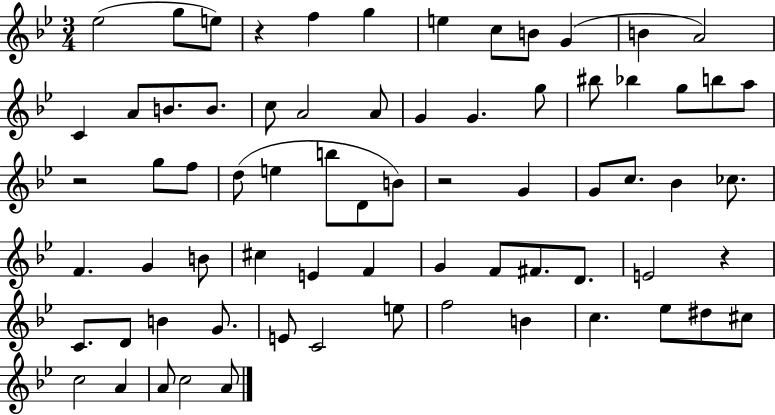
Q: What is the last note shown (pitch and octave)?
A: A4